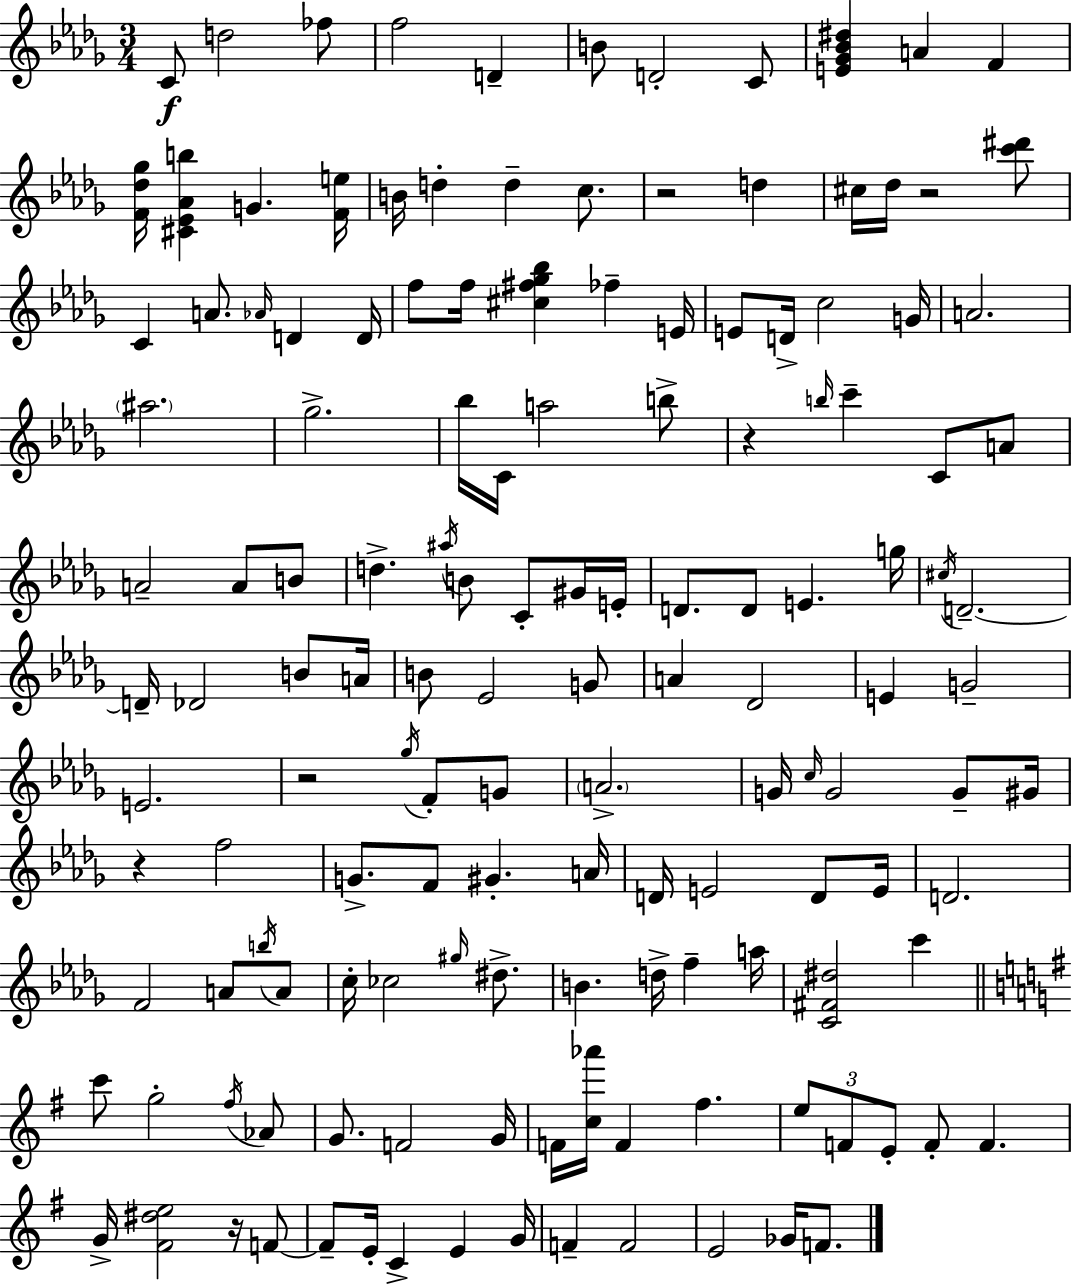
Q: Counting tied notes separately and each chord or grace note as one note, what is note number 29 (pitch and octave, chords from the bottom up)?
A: F5